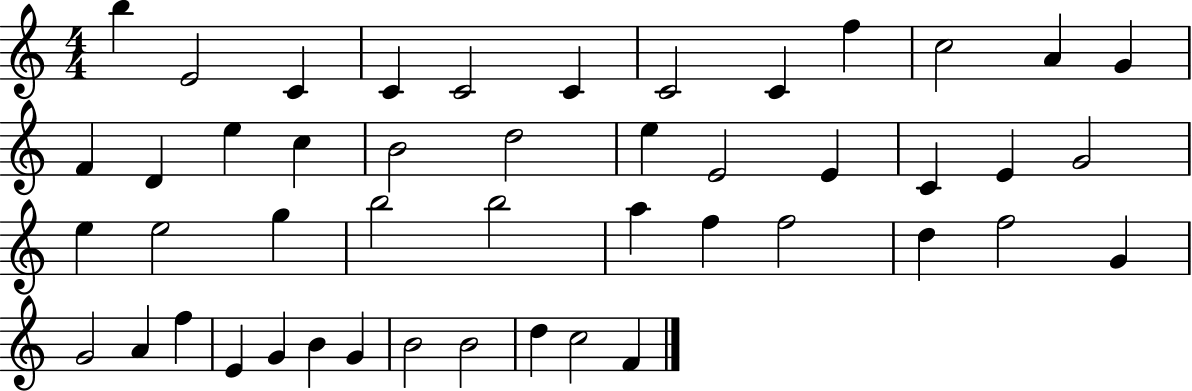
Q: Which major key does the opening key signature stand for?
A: C major